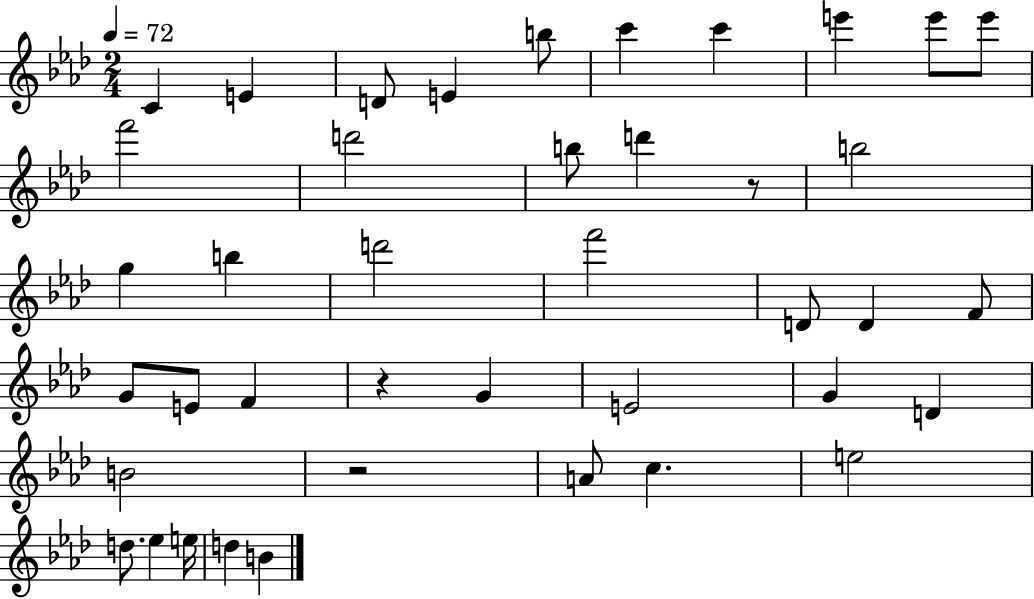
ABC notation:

X:1
T:
M:2/4
L:1/8
Q:1/4=72
K:Ab
C2 =E2 | =D =E2 =b | c'2 c'2 | =e'2 =e' =e' |
f'4 | =d'4 | =b =d'2 z | =b4 |
g2 =b2 | =d'4 | f'4 | =D =D2 F |
G =E F2 | z2 G2 | =E4 | G2 =D2 |
=B4 | z4 | =A c3 | =e4 |
=d3/2 e2 =e/2 | =d2 =B2 |]